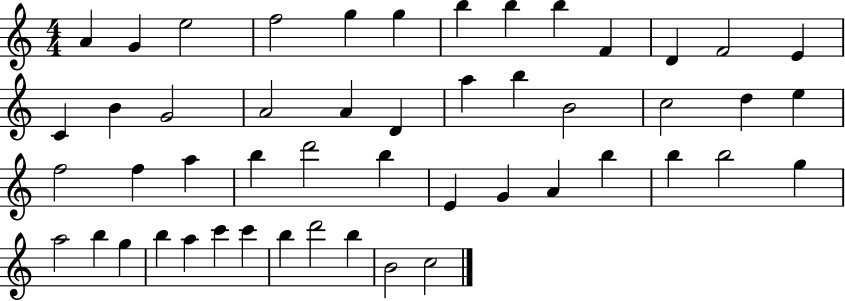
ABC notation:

X:1
T:
M:4/4
L:1/8
K:C
A2 G2 e4 | f4 g2 g2 | b2 b2 b2 F2 | D2 F4 E2 |
C2 B2 G4 | A4 A2 D2 | a2 b2 B4 | c4 d2 e2 |
f4 f2 a2 | b2 d'4 b2 | E2 G2 A2 b2 | b2 b4 g2 |
a4 b2 g2 | b2 a2 c'2 c'2 | b2 d'4 b2 | B4 c4 |]